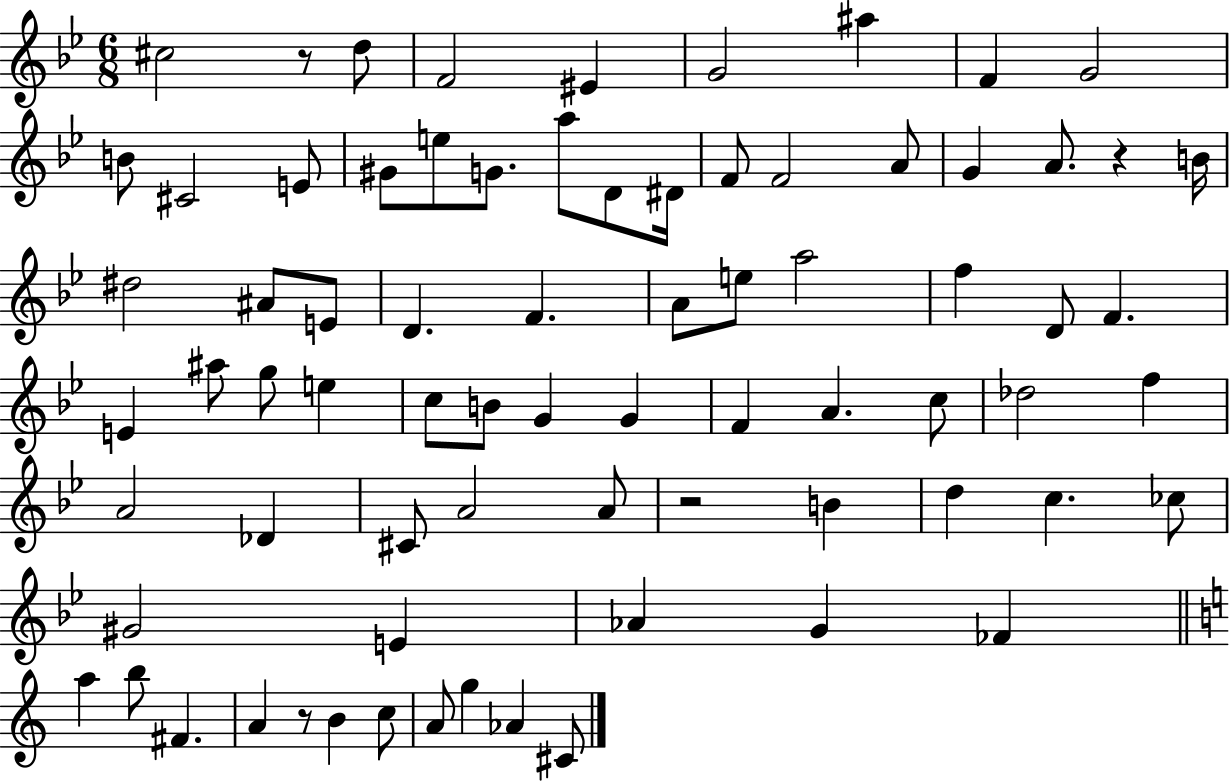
{
  \clef treble
  \numericTimeSignature
  \time 6/8
  \key bes \major
  cis''2 r8 d''8 | f'2 eis'4 | g'2 ais''4 | f'4 g'2 | \break b'8 cis'2 e'8 | gis'8 e''8 g'8. a''8 d'8 dis'16 | f'8 f'2 a'8 | g'4 a'8. r4 b'16 | \break dis''2 ais'8 e'8 | d'4. f'4. | a'8 e''8 a''2 | f''4 d'8 f'4. | \break e'4 ais''8 g''8 e''4 | c''8 b'8 g'4 g'4 | f'4 a'4. c''8 | des''2 f''4 | \break a'2 des'4 | cis'8 a'2 a'8 | r2 b'4 | d''4 c''4. ces''8 | \break gis'2 e'4 | aes'4 g'4 fes'4 | \bar "||" \break \key c \major a''4 b''8 fis'4. | a'4 r8 b'4 c''8 | a'8 g''4 aes'4 cis'8 | \bar "|."
}